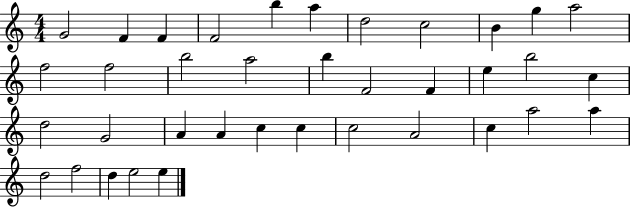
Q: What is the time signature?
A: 4/4